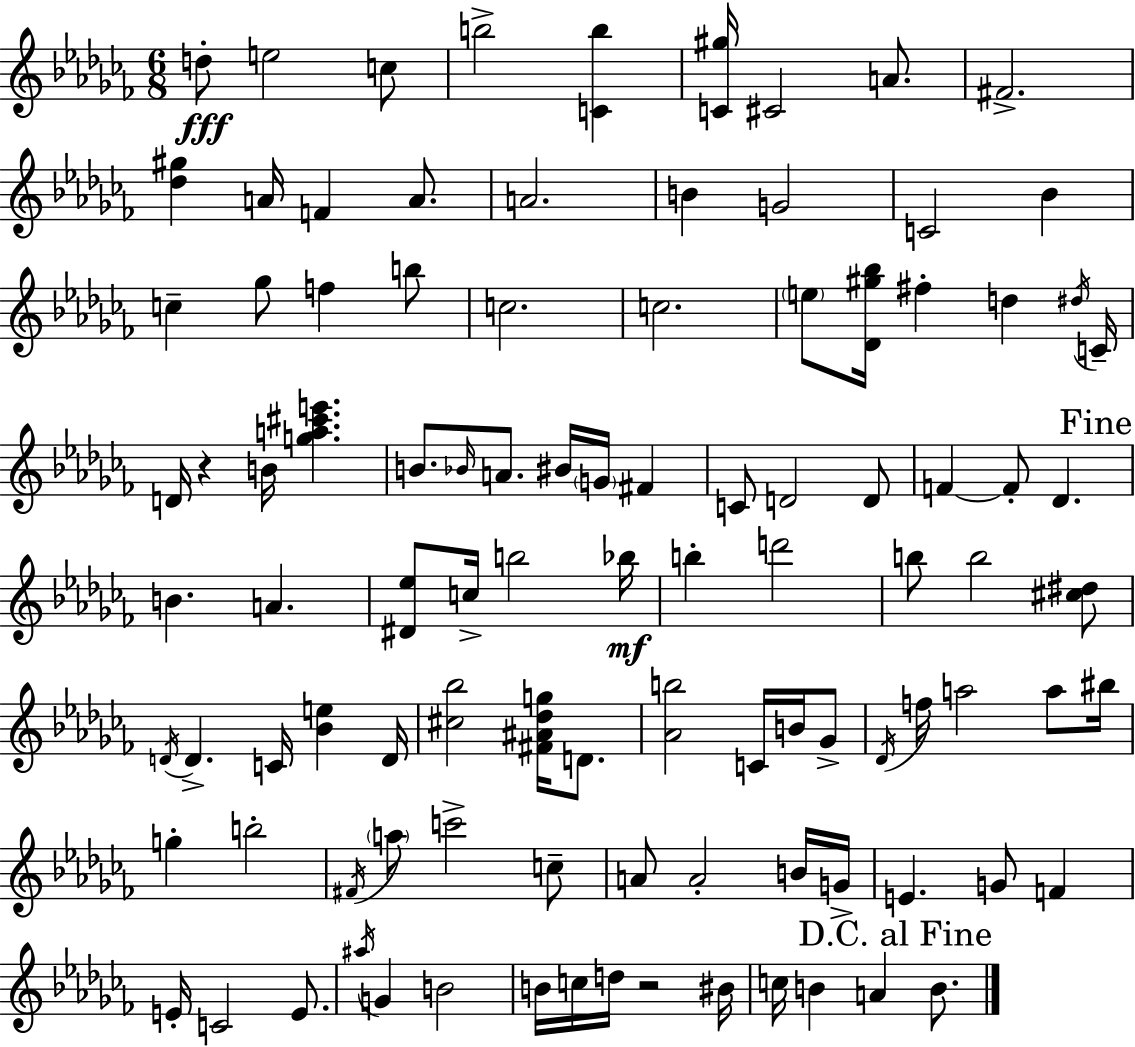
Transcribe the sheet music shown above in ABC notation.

X:1
T:
M:6/8
L:1/8
K:Abm
!fff!.=d =e4 =c | !accent!=b4 [=C=b]2 | [=C^g]/2 ^C4 =A3/2 | !accent!^F6 |
[d^g]2 =A/2 =F2 =A3/2 | =A6 | =B2 =G4 | =C4 B2 |
!tenuto!=c2 g =f2 =b | =c6 | =c6 | =e [D^gb]/2 .^f2 =d2 {/^d/2} !tenuto!=C/2 |
=D/2 z2 =B/2 [=g=a^c'=e']3 | =B3/2 {_B/2} =A3/2 ^B/2 =G/2 ^F2 | =C =D4 =D | =F2- .=F D3 "^Fine"|
=B3 =A3 | [^De] !accent!=c/2 =b4 !mf!_b/2 | .=b2 =d'4 | =b =b4 [^c^d] |
{/=D/2} !accent!=D3 =C/2 [B=e]2 =D/2 | [^cb]4 [^F^Ad=g]/2 =D3/2 | [A=b]4 =C/2 =B/2 !accent!G | {/D/2} =f/2 =a4 =a ^b/2 |
.=g2 .=b4 | {/^F/2} =a !accent!=c'4 !tenuto!=c | =A .=A4 =B/2 !accent!=G/2 | =E3 =G =F2 |
.=E/2 =C4 =E3/2 | {/^a/2} =G2 =B4 | =B/2 =c/2 =d/2 z4 ^B/2 | =c/2 =B2 =A2 =B3/2 "^D.C. al Fine"|]